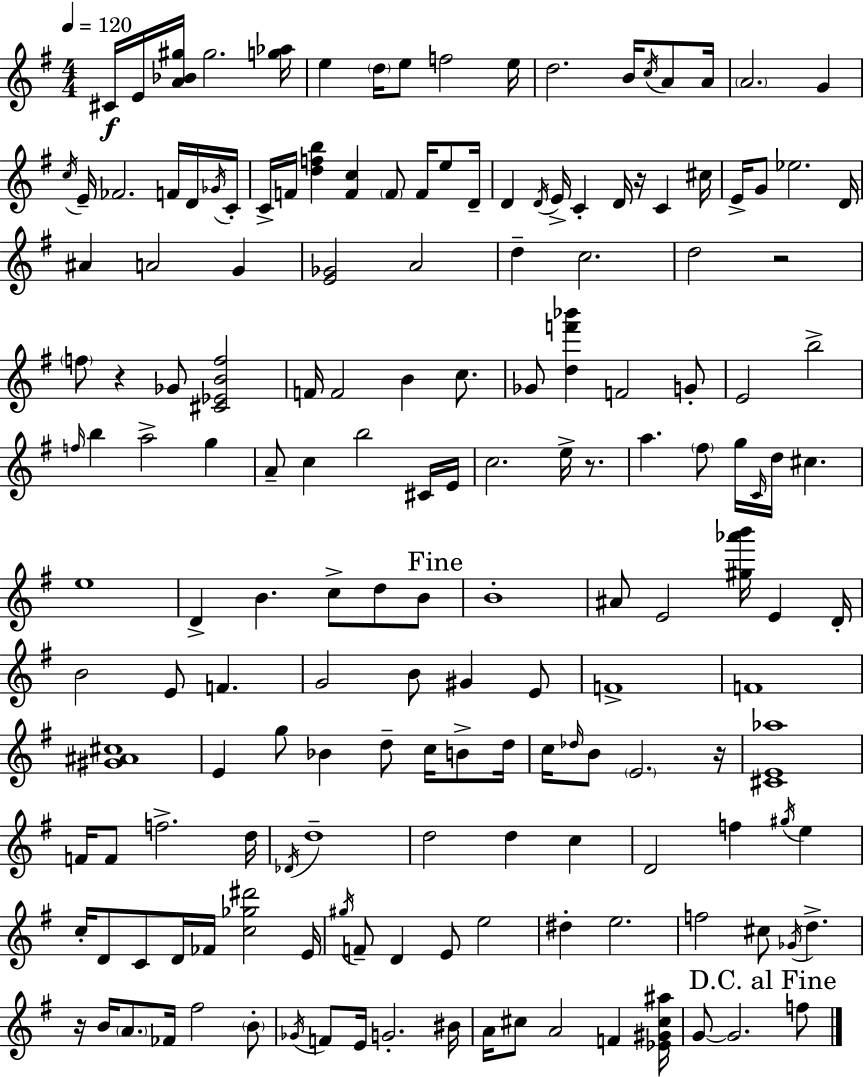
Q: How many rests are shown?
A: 6